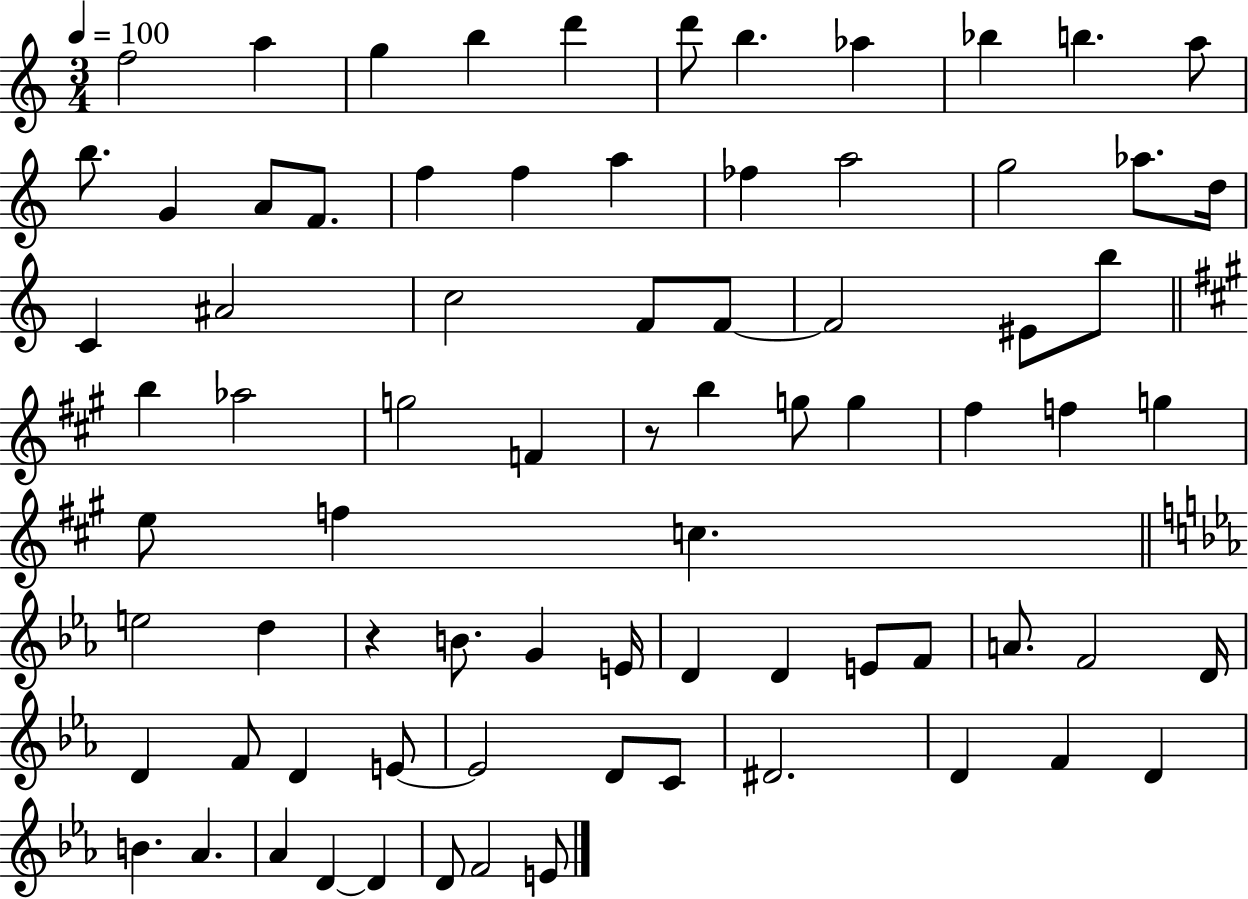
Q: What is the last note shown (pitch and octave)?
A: E4